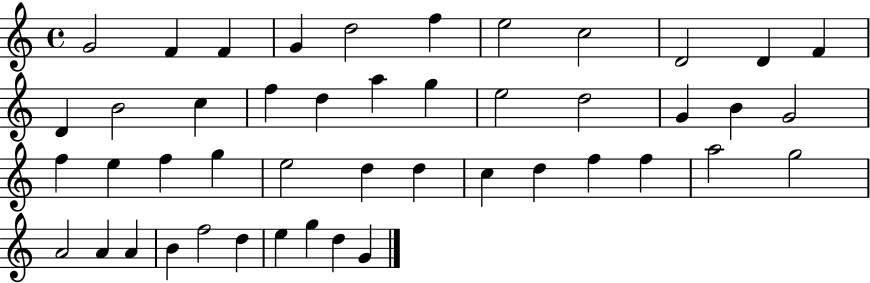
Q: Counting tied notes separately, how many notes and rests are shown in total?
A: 46